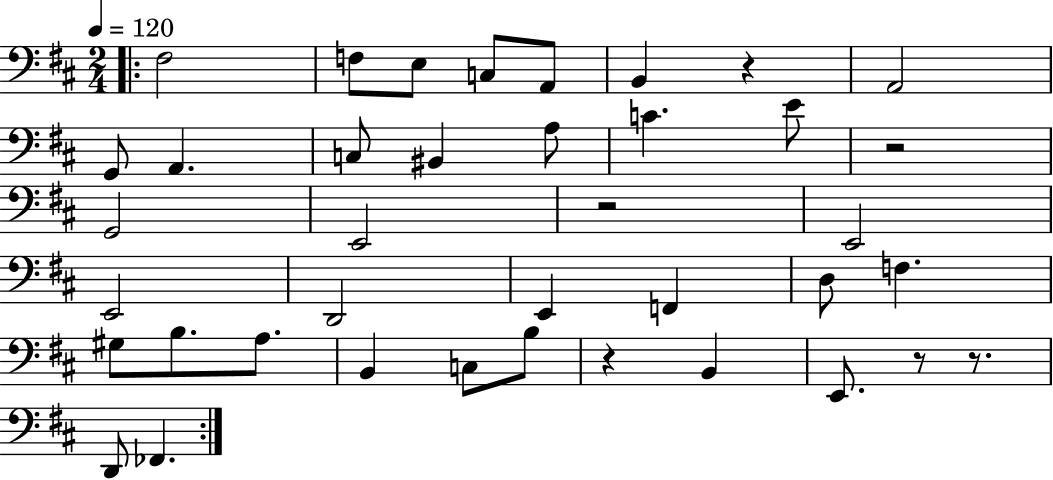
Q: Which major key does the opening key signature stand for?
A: D major